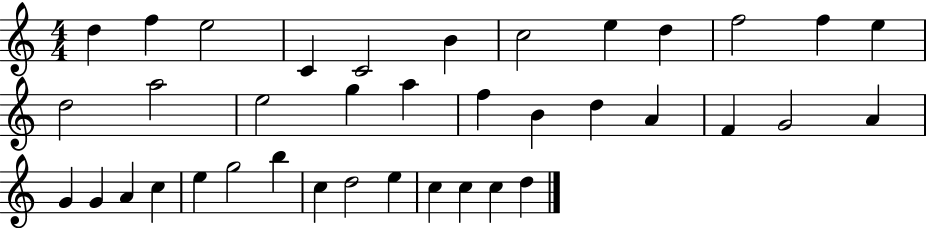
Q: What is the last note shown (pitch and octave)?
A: D5